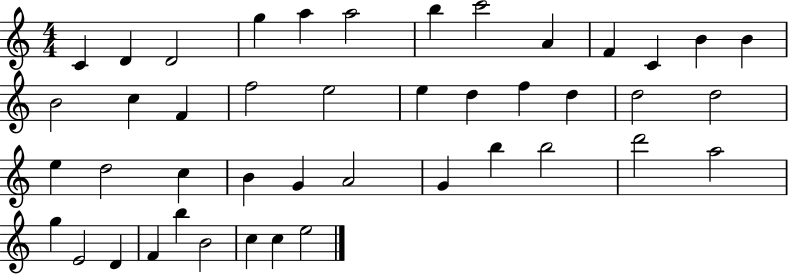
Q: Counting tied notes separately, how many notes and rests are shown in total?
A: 44